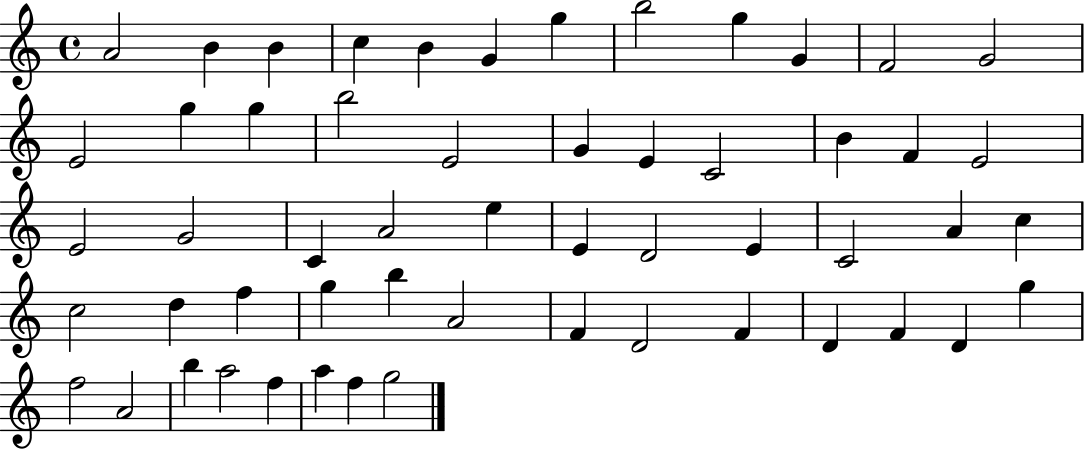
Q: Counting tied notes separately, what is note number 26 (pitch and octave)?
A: C4